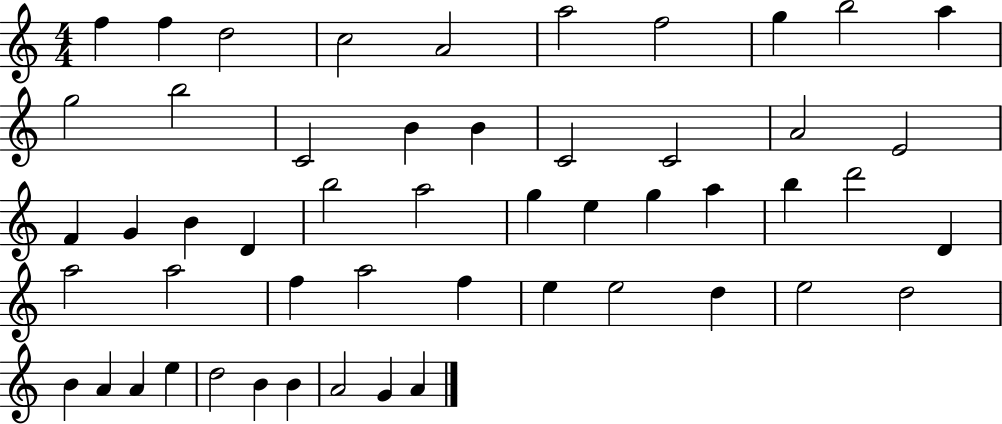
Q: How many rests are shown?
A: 0